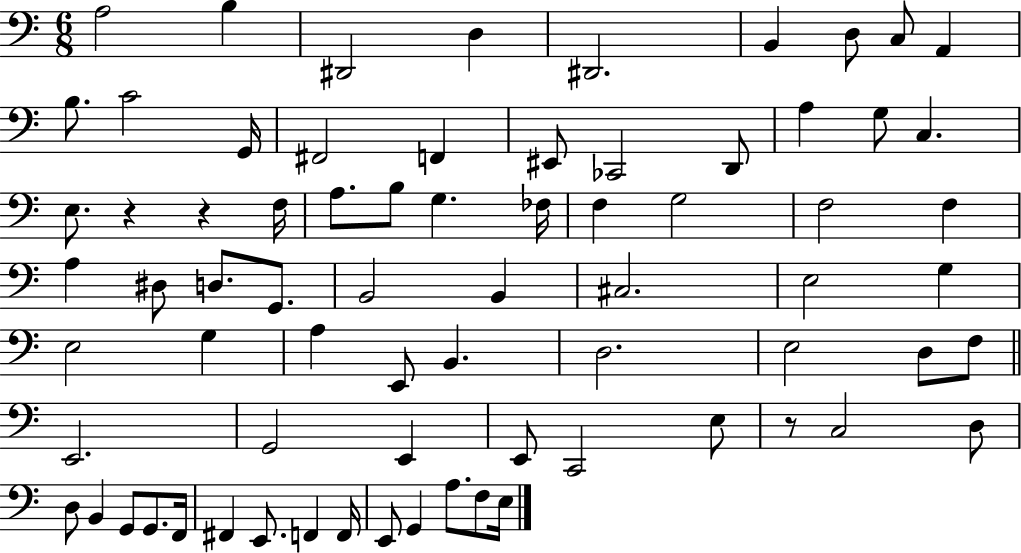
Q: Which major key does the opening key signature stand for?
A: C major